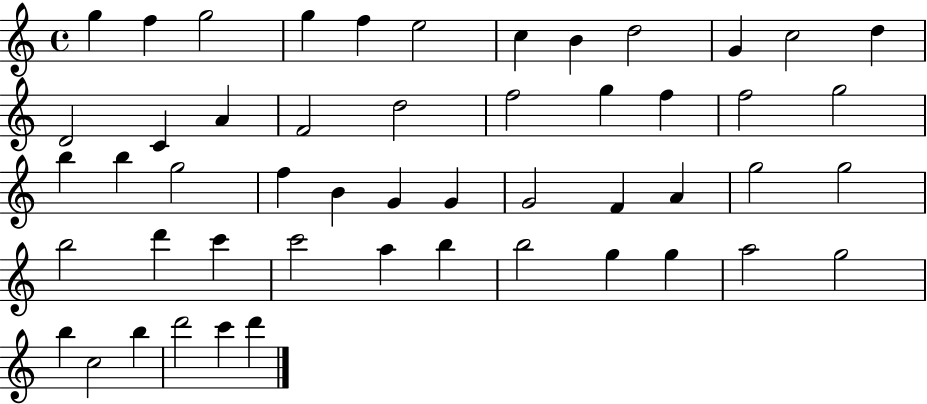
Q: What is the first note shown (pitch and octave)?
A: G5